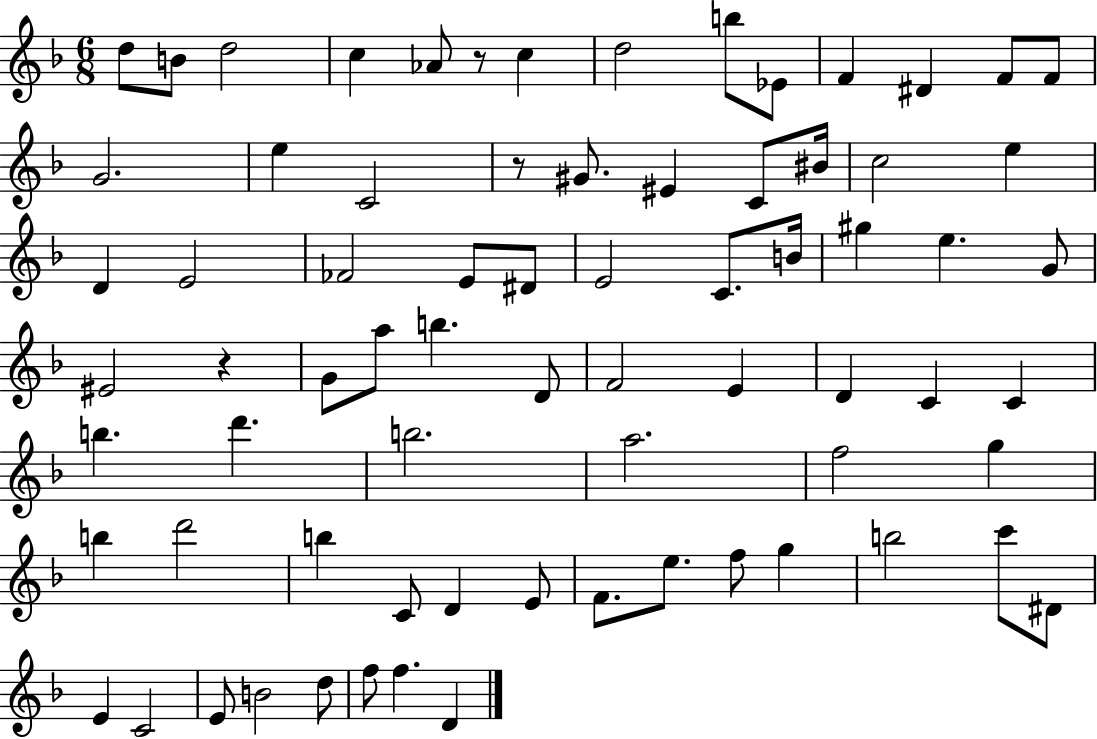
X:1
T:
M:6/8
L:1/8
K:F
d =B d4 | c2 _A z c2 | d4 =b _E | F2 ^D2 F F |
G6 | e2 C4 | z ^G3/2 ^E2 C ^B/2 | c4 e2 |
D2 E4 | _F4 E ^D | E4 C3/2 =B/2 | ^g2 e3 =G |
^E4 z2 | G a =b3 D | F4 E2 | D2 C2 C2 |
=b3 d'3 | =b6 | a6 | f4 g2 |
=b2 d'4 | =b2 C D2 E | F3/2 e3/2 f g2 | =b4 c' ^D |
E2 C4 | E =B4 d | f f3 D2 |]